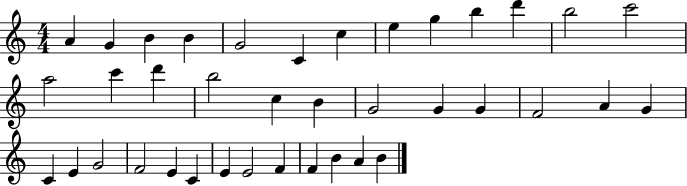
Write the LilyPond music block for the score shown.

{
  \clef treble
  \numericTimeSignature
  \time 4/4
  \key c \major
  a'4 g'4 b'4 b'4 | g'2 c'4 c''4 | e''4 g''4 b''4 d'''4 | b''2 c'''2 | \break a''2 c'''4 d'''4 | b''2 c''4 b'4 | g'2 g'4 g'4 | f'2 a'4 g'4 | \break c'4 e'4 g'2 | f'2 e'4 c'4 | e'4 e'2 f'4 | f'4 b'4 a'4 b'4 | \break \bar "|."
}